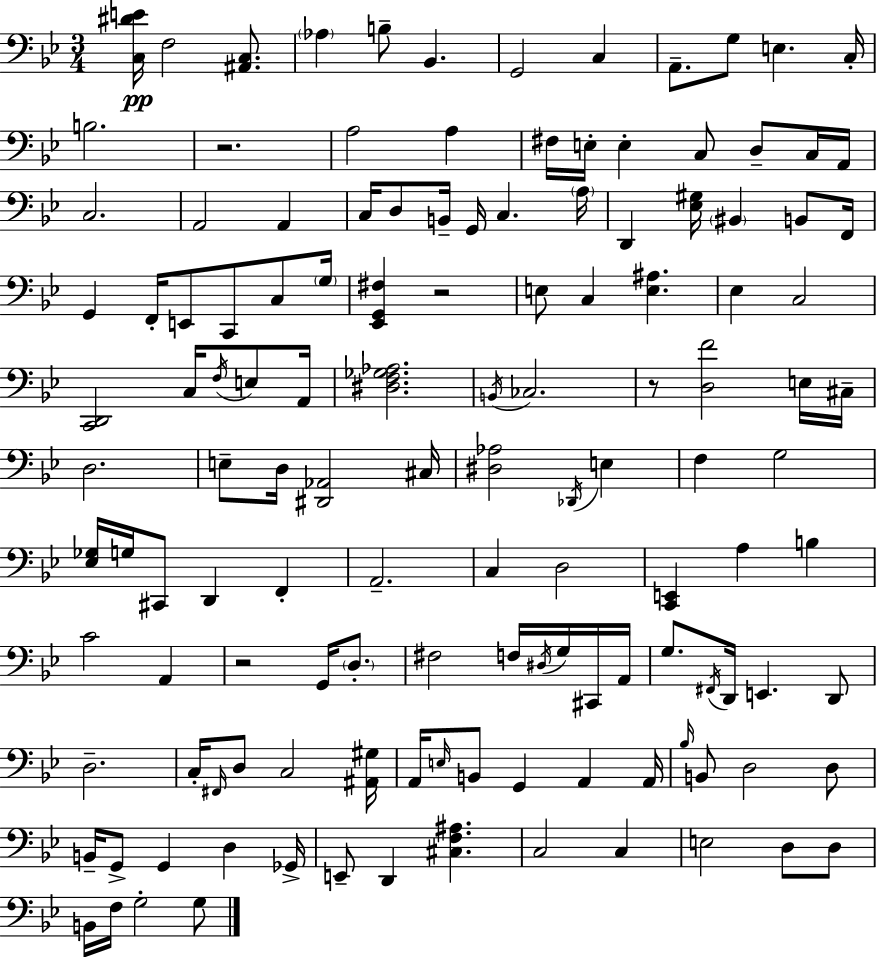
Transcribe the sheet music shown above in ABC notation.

X:1
T:
M:3/4
L:1/8
K:Gm clef=bass
!pp![C,^D=E]/2 F,4 [^A,,C,]3/2 | _A,2 !tenuto!=B, _B,,3 | G,,4 C,2 | !tenuto!A,,3/2 G, =E,3 .C,/2 |
=B,6 | z6 | A,4 A,2 | ^F,/2 .=E,/2 .=E,2 C, !tenuto!D, C,/2 A,,/2 |
C,6 | A,,4 A,,2 | C,/2 D, !tenuto!=B,,/2 G,,/2 C,3 A,/2 | D,,2 [E,^G,]/2 ^B,,2 =B,, F,,/2 |
G,,2 .F,,/2 =E,, C,, C, G,/2 | [E,,G,,^F,]2 z4 | =E, C,2 [=E,^A,]3 | E,2 C,4 |
[C,,D,,]4 C,/2 {/F,/2} =E, A,,/2 | [^D,F,_G,_A,]6 | {/=B,,/2} _C,6 | z [D,F]4 =E,/2 !tenuto!^C,/2 |
D,6 | !tenuto!=E, D,/2 [^D,,_A,,]4 ^C,/2 | [^D,_A,]4 {/_D,,/2} =E,2 | F,2 G,4 |
[E,_G,]/2 =G,/2 ^C,, D,,2 .F,,2 | !tenuto!A,,6 | C,2 D,4 | [C,,=E,,]2 A,2 =B,2 |
C4 A,,2 | z4 G,,/2 .D,3/2 | ^F,4 =F,/2 {/^D,/2} G,/2 ^C,,/2 A,,/2 | G,3/2 {/^F,,/2} D,,/2 =E,,3 D,, |
!tenuto!D,6 | .C,/2 {^F,,/2} D, C,4 [^A,,^G,]/2 | A,,/2 {=E,/2} =B,, G,,2 A,,2 A,,/2 | {B,/2} =B,, D,4 D, |
!tenuto!=B,,/2 !accent!G,, G,,2 D,2 !accent!_G,,/2 | !tenuto!=E,, D,,2 [^C,F,^A,]3 | C,4 C,2 | =E,4 D, D, |
=B,,/2 F,/2 .G,4 G, |]